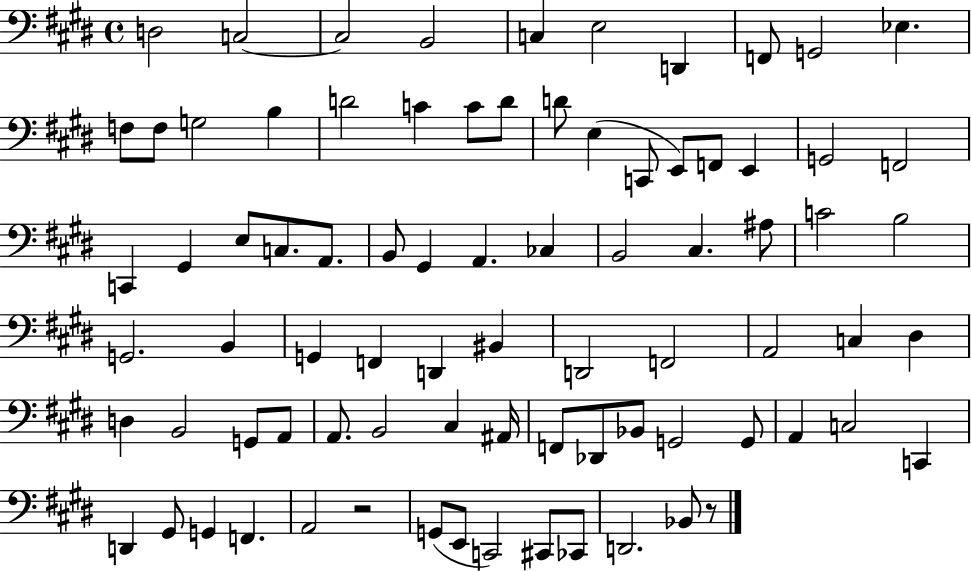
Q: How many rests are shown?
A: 2